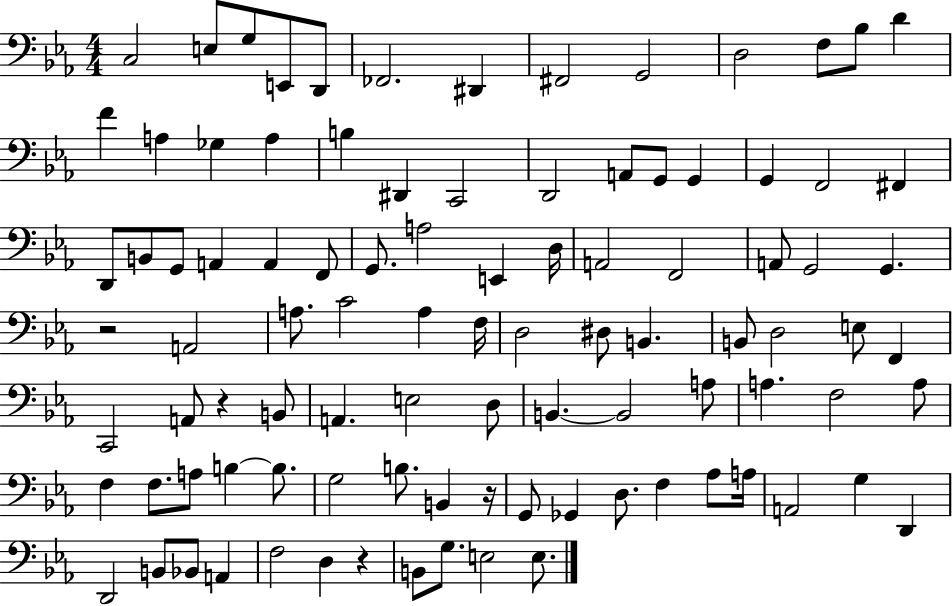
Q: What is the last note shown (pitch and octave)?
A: E3